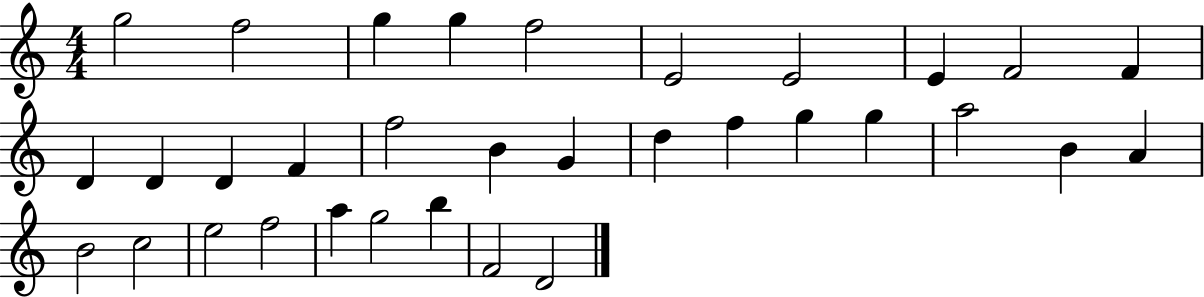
X:1
T:
M:4/4
L:1/8
K:C
g4 f4 | g2 g2 f4 | E4 E4 | E2 F4 F2 |
D2 D2 D2 F2 | f4 B2 G2 | d2 f2 g2 g2 | a4 B2 A2 |
B4 c4 | e4 f4 | a2 g4 b2 | F4 D4 |]